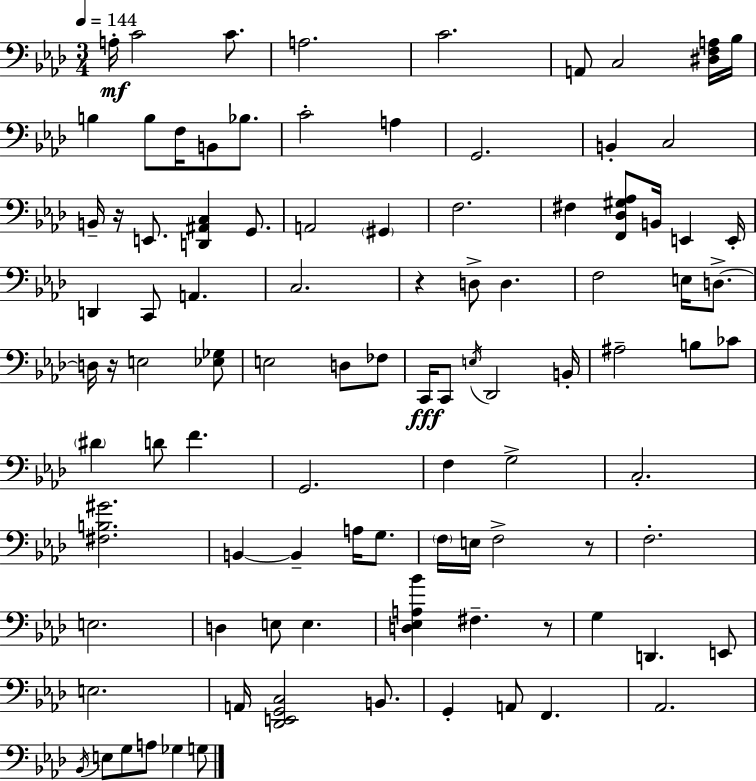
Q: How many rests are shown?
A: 5